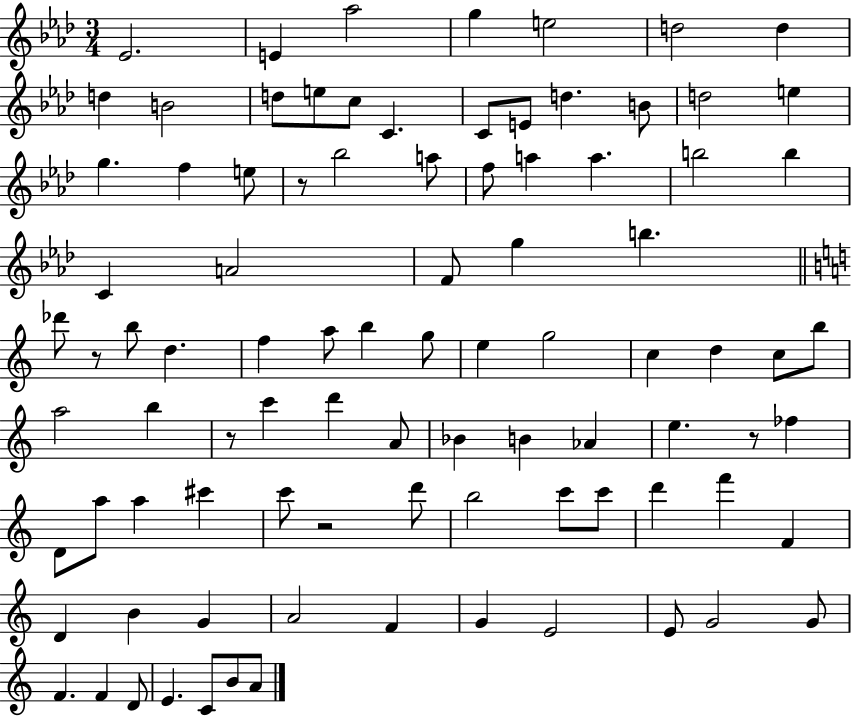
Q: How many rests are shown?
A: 5